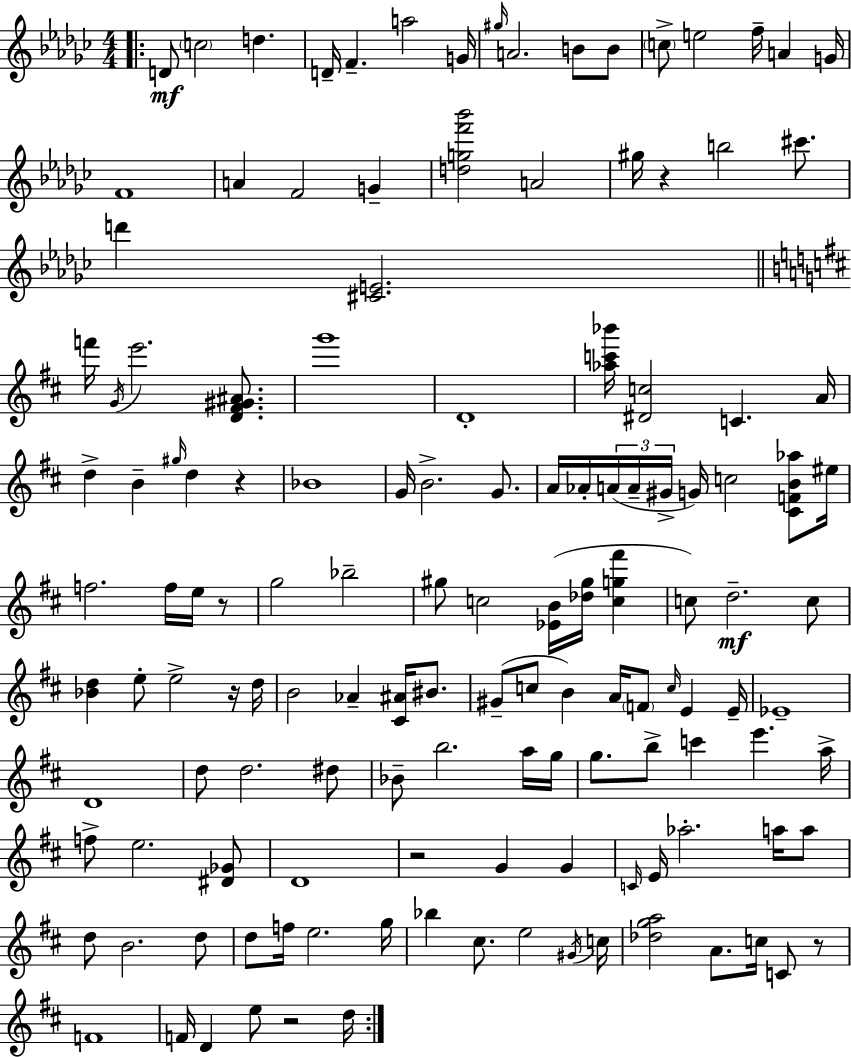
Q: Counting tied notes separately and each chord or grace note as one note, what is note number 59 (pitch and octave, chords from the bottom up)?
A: Bb5